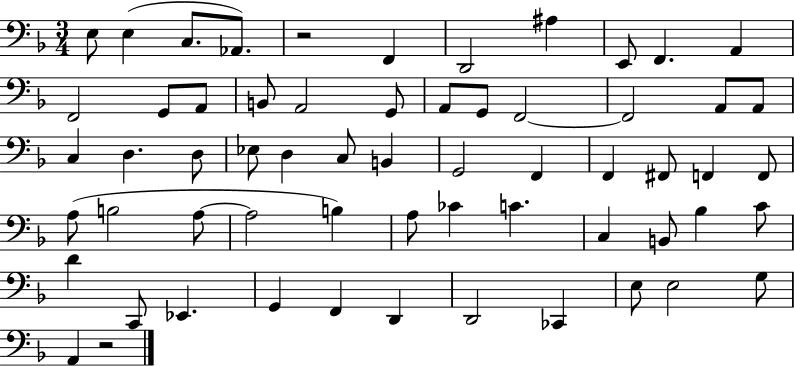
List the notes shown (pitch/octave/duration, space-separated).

E3/e E3/q C3/e. Ab2/e. R/h F2/q D2/h A#3/q E2/e F2/q. A2/q F2/h G2/e A2/e B2/e A2/h G2/e A2/e G2/e F2/h F2/h A2/e A2/e C3/q D3/q. D3/e Eb3/e D3/q C3/e B2/q G2/h F2/q F2/q F#2/e F2/q F2/e A3/e B3/h A3/e A3/h B3/q A3/e Cb4/q C4/q. C3/q B2/e Bb3/q C4/e D4/q C2/e Eb2/q. G2/q F2/q D2/q D2/h Cb2/q E3/e E3/h G3/e A2/q R/h